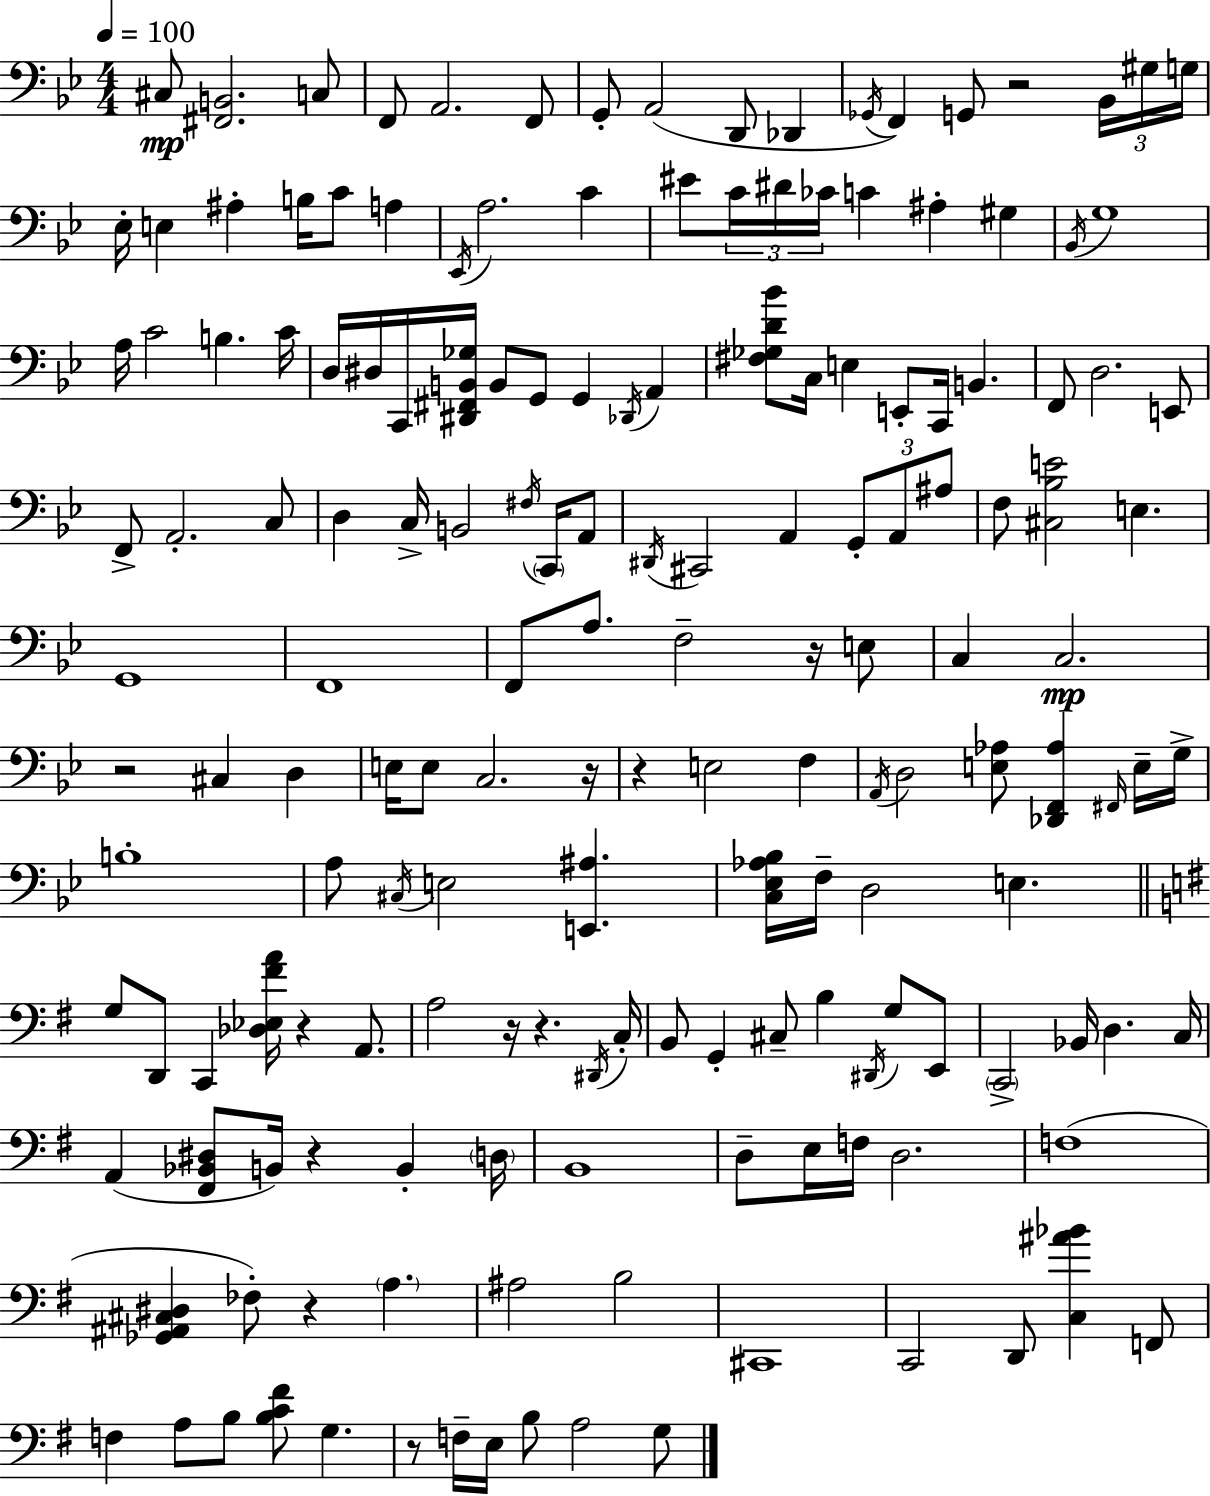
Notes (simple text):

C#3/e [F#2,B2]/h. C3/e F2/e A2/h. F2/e G2/e A2/h D2/e Db2/q {Gb2/s} F2/q G2/e R/h 3(Bb2/s G#3/s G3/s) Eb3/s E3/q A#3/q B3/s C4/e A3/q {Eb2/s} A3/h. C4/q E#4/e 3(C4/s D#4/s Cb4/s) C4/q A#3/q G#3/q {Bb2/s} G3/w A3/s C4/h B3/q. C4/s D3/s D#3/s C2/s [D#2,F#2,B2,Gb3]/s B2/e G2/e G2/q {Db2/s} A2/q [F#3,Gb3,D4,Bb4]/e C3/s E3/q E2/e C2/s B2/q. F2/e D3/h. E2/e F2/e A2/h. C3/e D3/q C3/s B2/h {F#3/s} C2/s A2/e {D#2/s} C#2/h A2/q 3(G2/e A2/e A#3/e) F3/e [C#3,Bb3,E4]/h E3/q. G2/w F2/w F2/e A3/e. F3/h R/s E3/e C3/q C3/h. R/h C#3/q D3/q E3/s E3/e C3/h. R/s R/q E3/h F3/q {A2/s} D3/h [E3,Ab3]/e [Db2,F2,Ab3]/q {F#2/s} E3/s G3/s B3/w A3/e {C#3/s} E3/h [E2,A#3]/q. [C3,Eb3,Ab3,Bb3]/s F3/s D3/h E3/q. G3/e D2/e C2/q [Db3,Eb3,F#4,A4]/s R/q A2/e. A3/h R/s R/q. {D#2/s} C3/s B2/e G2/q C#3/e B3/q {D#2/s} G3/e E2/e C2/h Bb2/s D3/q. C3/s A2/q [F#2,Bb2,D#3]/e B2/s R/q B2/q D3/s B2/w D3/e E3/s F3/s D3/h. F3/w [Gb2,A#2,C#3,D#3]/q Fb3/e R/q A3/q. A#3/h B3/h C#2/w C2/h D2/e [C3,A#4,Bb4]/q F2/e F3/q A3/e B3/e [B3,C4,F#4]/e G3/q. R/e F3/s E3/s B3/e A3/h G3/e